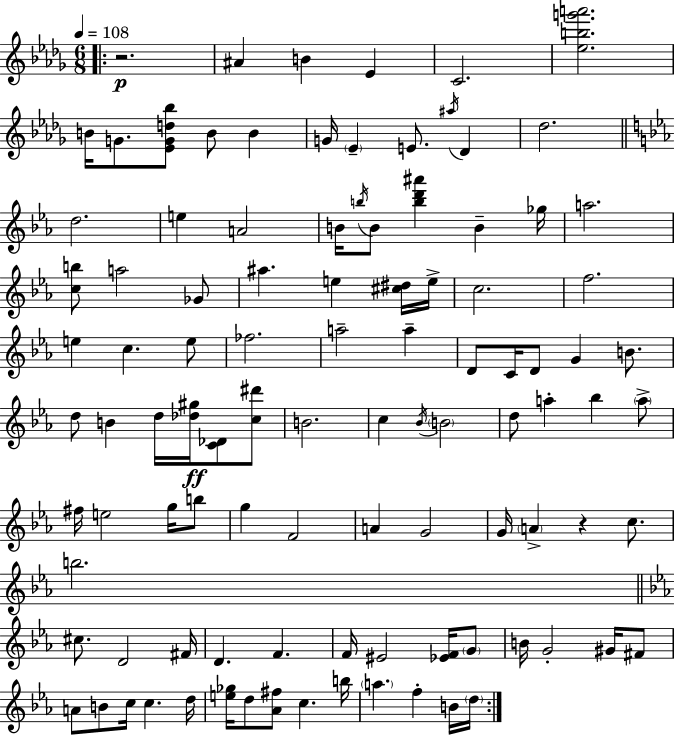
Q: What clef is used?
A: treble